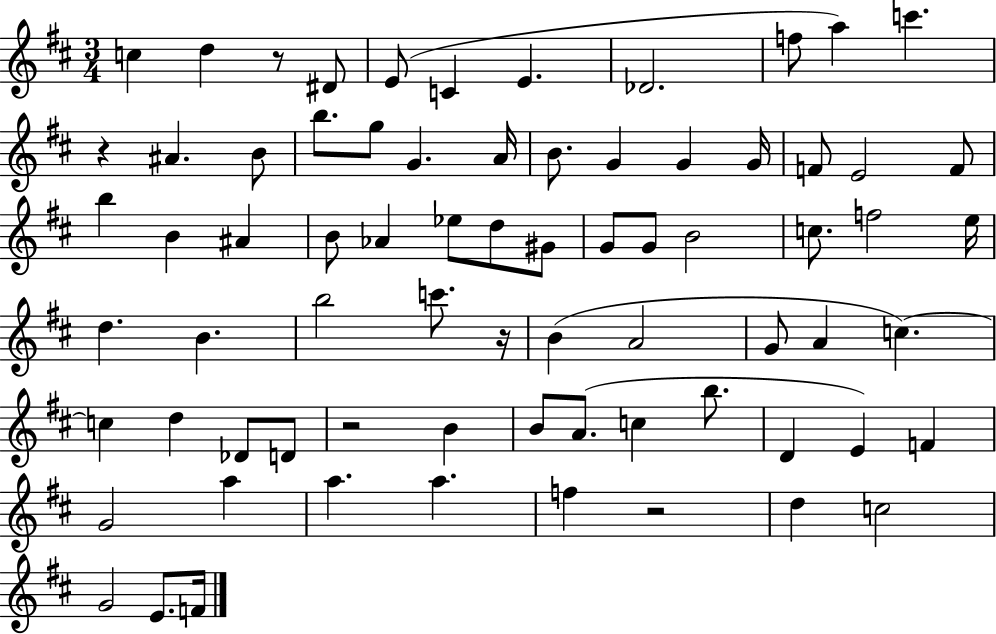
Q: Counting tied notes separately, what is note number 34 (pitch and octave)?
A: B4